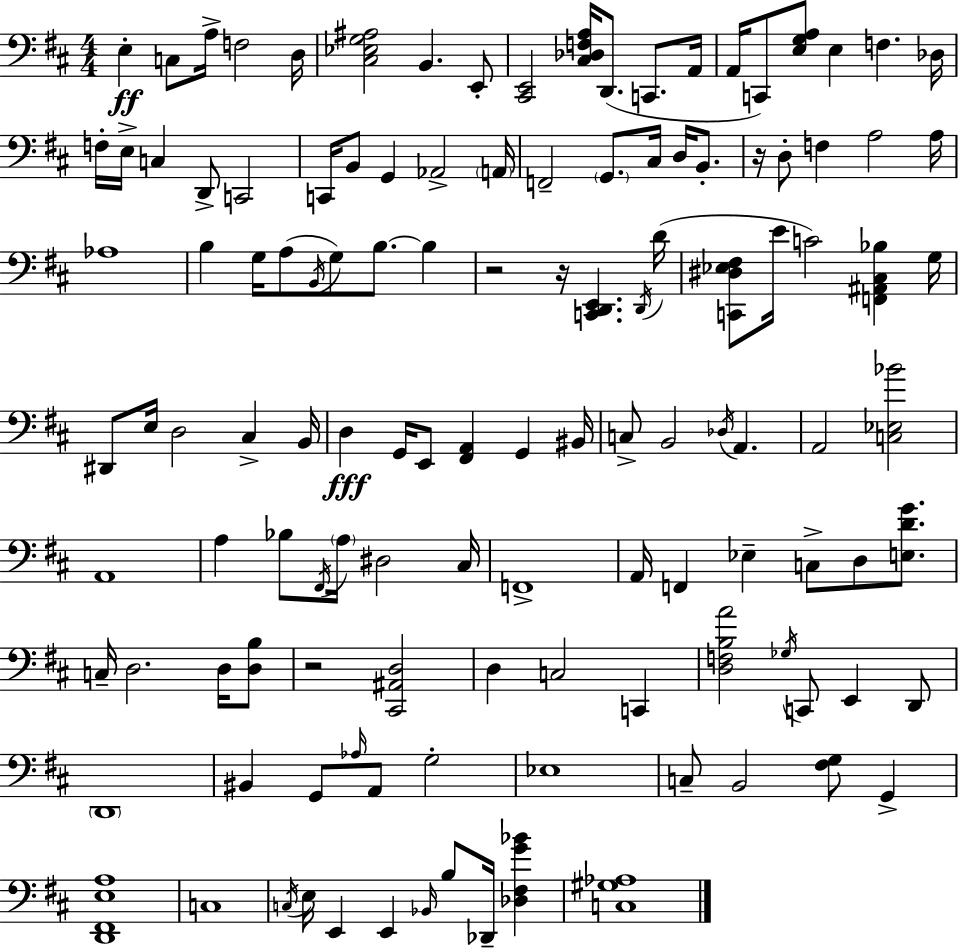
{
  \clef bass
  \numericTimeSignature
  \time 4/4
  \key d \major
  e4-.\ff c8 a16-> f2 d16 | <cis ees g ais>2 b,4. e,8-. | <cis, e,>2 <cis des f a>16 d,8.( c,8. a,16 | a,16 c,8) <e g a>8 e4 f4. des16 | \break f16-. e16-> c4 d,8-> c,2 | c,16 b,8 g,4 aes,2-> \parenthesize a,16 | f,2-- \parenthesize g,8. cis16 d16 b,8.-. | r16 d8-. f4 a2 a16 | \break aes1 | b4 g16 a8( \acciaccatura { b,16 } g8) b8.~ b4 | r2 r16 <c, d, e,>4. \acciaccatura { d,16 }( d'16 | <c, dis ees fis>8 e'16 c'2) <f, ais, cis bes>4 g16 | \break dis,8 e16 d2 cis4-> b,16 | d4\fff g,16 e,8 <fis, a,>4 g,4 bis,16 | c8-> b,2 \acciaccatura { des16 } a,4. | a,2 <c ees bes'>2 | \break a,1 | a4 bes8 \acciaccatura { fis,16 } \parenthesize a16 dis2 cis16 | f,1-> | a,16 f,4 ees4-- c8-> d8 <e d' g'>8. | \break c16-- d2. d16 <d b>8 | r2 <cis, ais, d>2 | d4 c2 c,4 | <d f b a'>2 \acciaccatura { ges16 } c,8 e,4 d,8 | \break \parenthesize d,1 | bis,4 g,8 \grace { aes16 } a,8 g2-. | ees1 | c8-- b,2 <fis g>8 g,4-> | \break <d, fis, e a>1 | c1 | \acciaccatura { c16 } e16 e,4 e,4 \grace { bes,16 } b8 des,16-- <des fis g' bes'>4 | <c gis aes>1 | \break \bar "|."
}